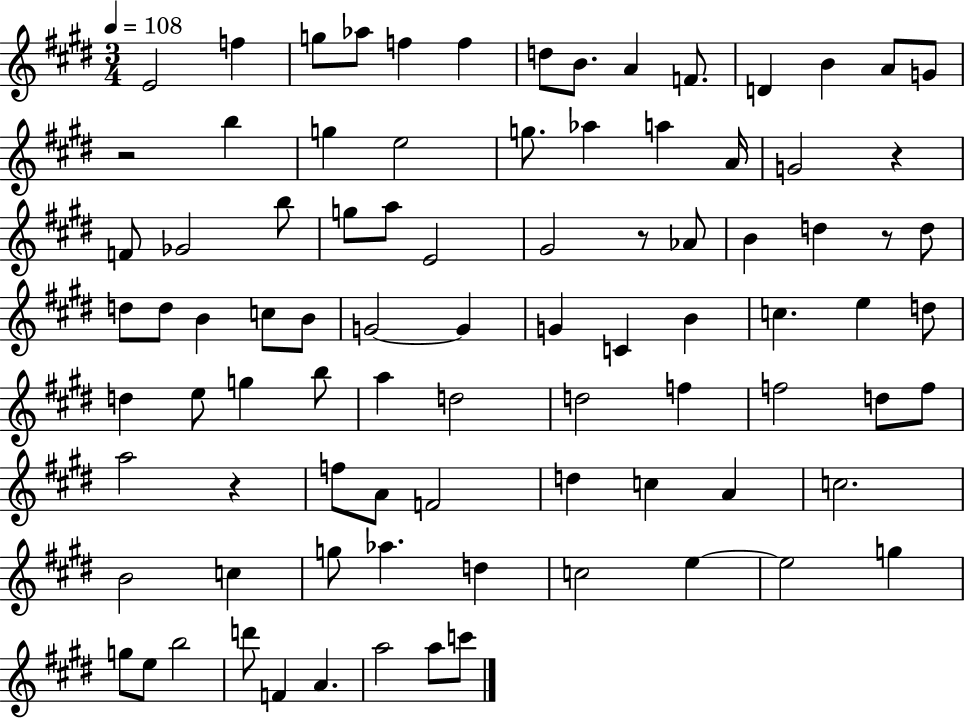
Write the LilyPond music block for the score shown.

{
  \clef treble
  \numericTimeSignature
  \time 3/4
  \key e \major
  \tempo 4 = 108
  e'2 f''4 | g''8 aes''8 f''4 f''4 | d''8 b'8. a'4 f'8. | d'4 b'4 a'8 g'8 | \break r2 b''4 | g''4 e''2 | g''8. aes''4 a''4 a'16 | g'2 r4 | \break f'8 ges'2 b''8 | g''8 a''8 e'2 | gis'2 r8 aes'8 | b'4 d''4 r8 d''8 | \break d''8 d''8 b'4 c''8 b'8 | g'2~ g'4 | g'4 c'4 b'4 | c''4. e''4 d''8 | \break d''4 e''8 g''4 b''8 | a''4 d''2 | d''2 f''4 | f''2 d''8 f''8 | \break a''2 r4 | f''8 a'8 f'2 | d''4 c''4 a'4 | c''2. | \break b'2 c''4 | g''8 aes''4. d''4 | c''2 e''4~ | e''2 g''4 | \break g''8 e''8 b''2 | d'''8 f'4 a'4. | a''2 a''8 c'''8 | \bar "|."
}